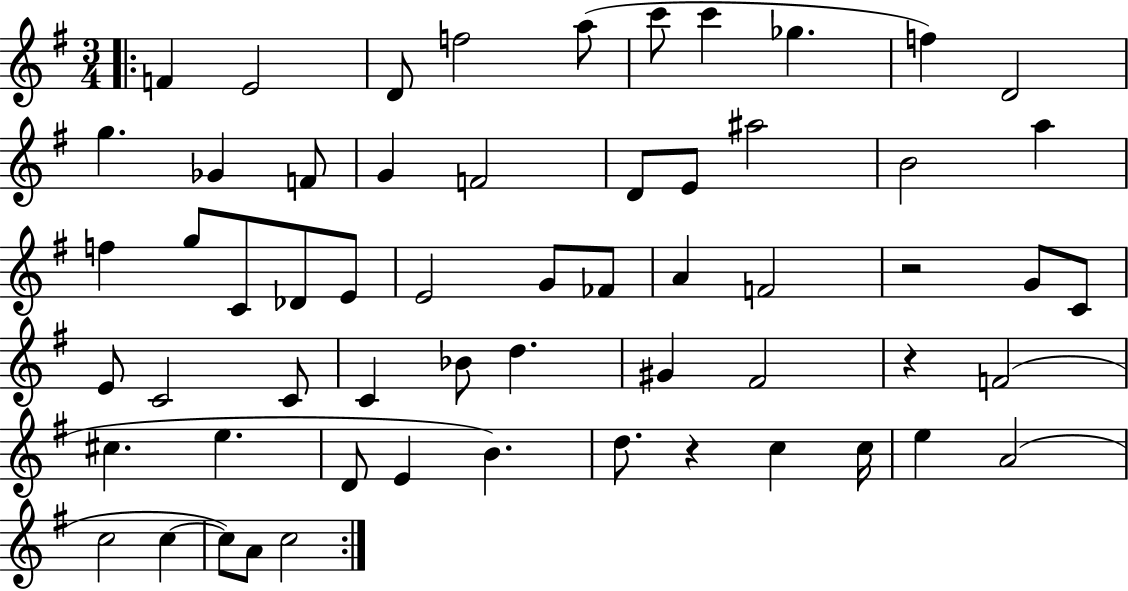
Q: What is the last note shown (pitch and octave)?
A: C5